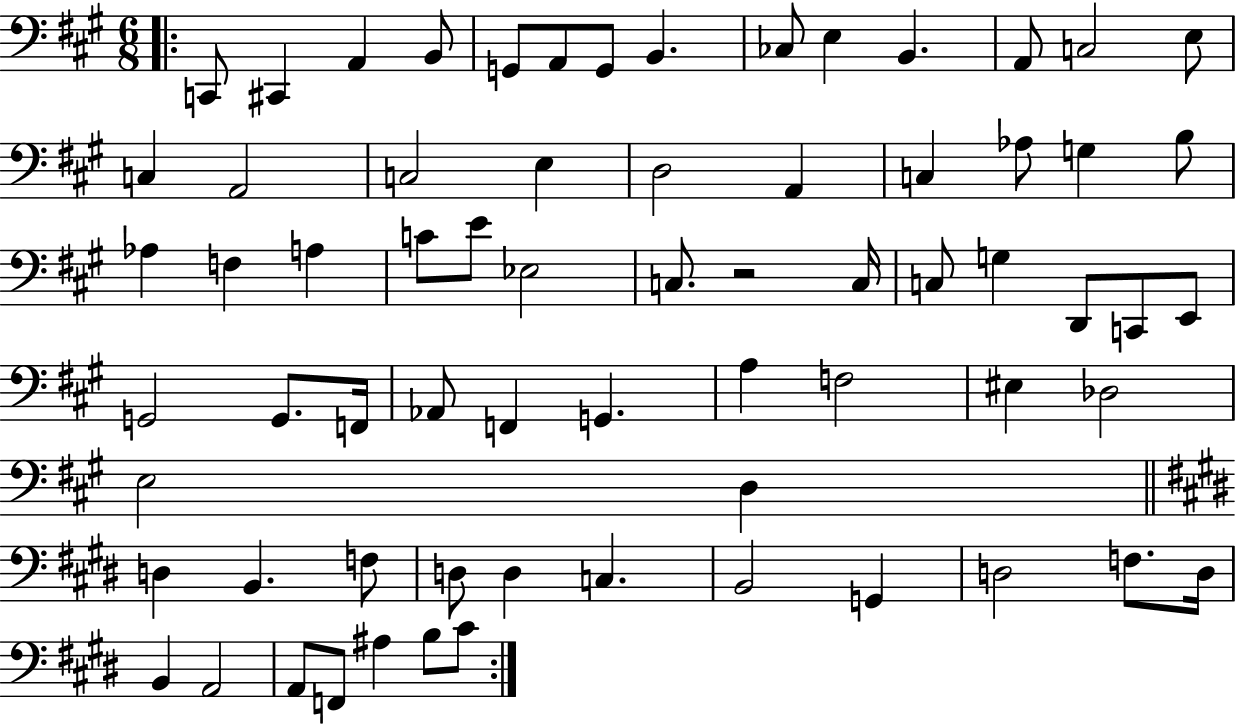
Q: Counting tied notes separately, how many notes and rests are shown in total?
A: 68